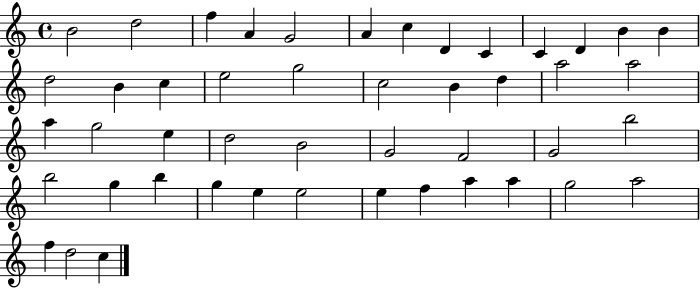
B4/h D5/h F5/q A4/q G4/h A4/q C5/q D4/q C4/q C4/q D4/q B4/q B4/q D5/h B4/q C5/q E5/h G5/h C5/h B4/q D5/q A5/h A5/h A5/q G5/h E5/q D5/h B4/h G4/h F4/h G4/h B5/h B5/h G5/q B5/q G5/q E5/q E5/h E5/q F5/q A5/q A5/q G5/h A5/h F5/q D5/h C5/q